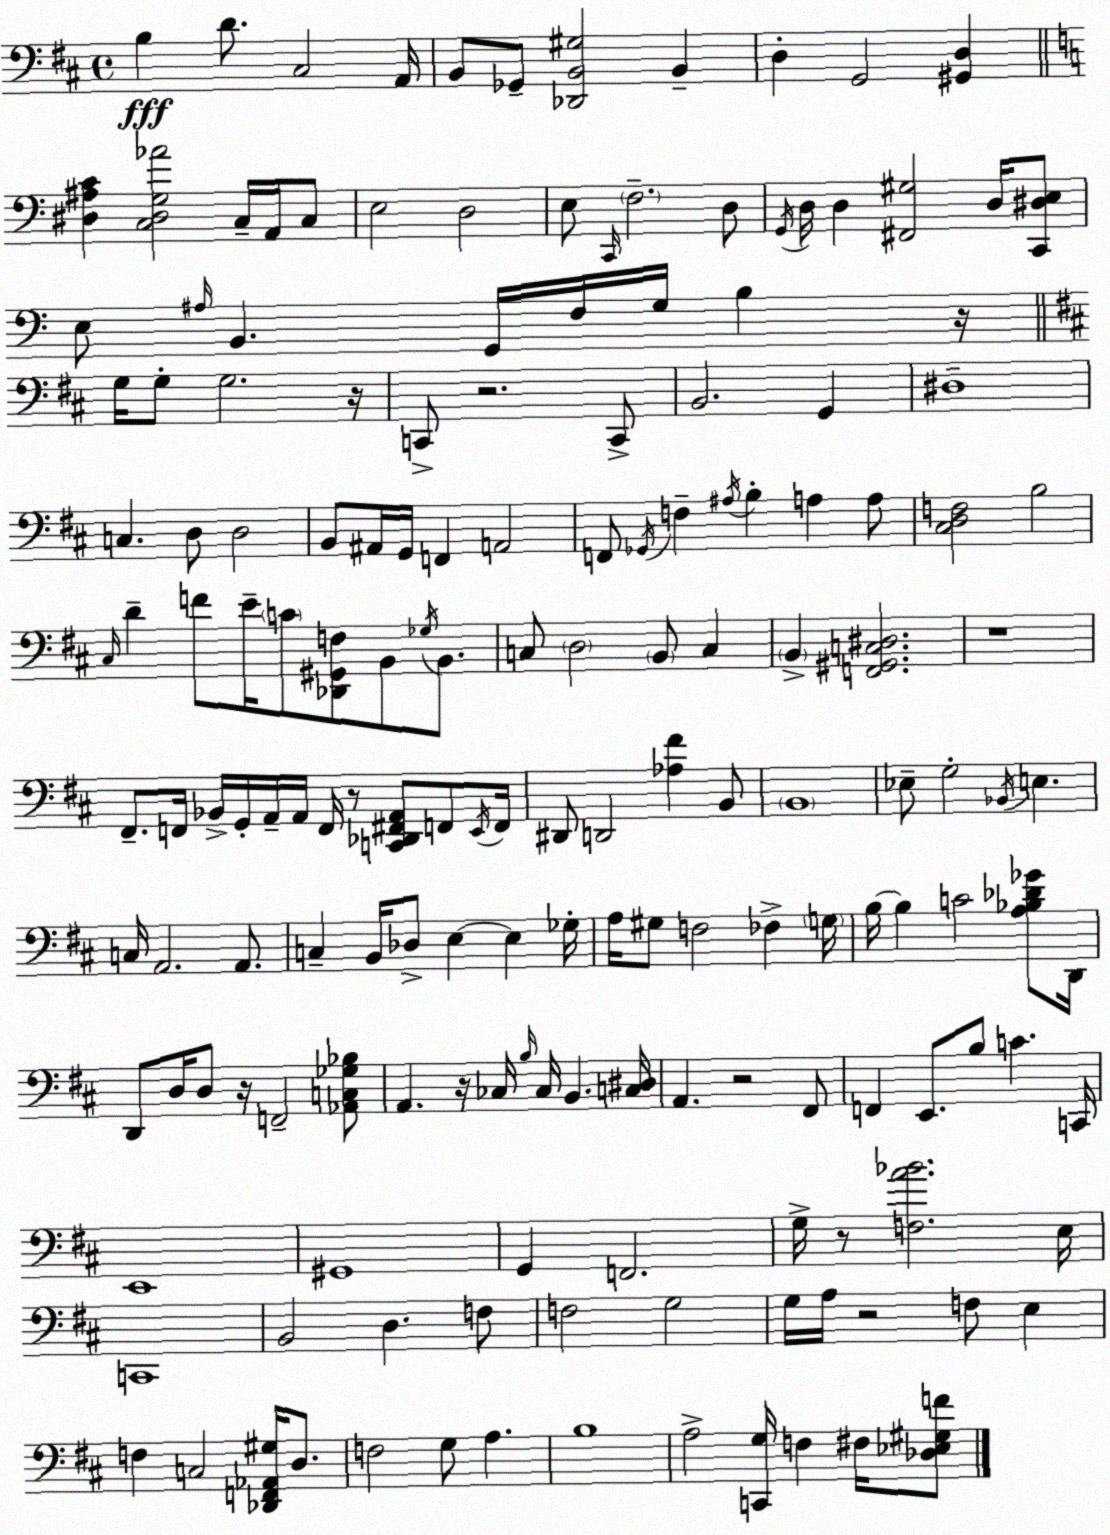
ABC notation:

X:1
T:
M:C
L:1/8
K:D clef=bass
!fff!B,2 D3/2 C,4 A,,/2 | B,, !tenuto!_G,, [_D,,B,,^G,]4 !tenuto!B,,2 | .D,2 G,,4 [^G,,D,]2 ||
K:Am clef=bass
[^D,^A,C]2 [C,^D,G,_A]4 !tenuto!C,/2 =A,,/2 C, | E,4 D,4 | E, {C,,/2} !tenuto!F,6 D, | {/G,,/2} D,/2 D,2 [^F,,^G,]4 D,/2 [C,,^D,E,] |
E, {^A,/2} B,,3 G,,/2 F,/2 G,/2 B,2 z/2 ||
K:D clef=bass
G,/2 .G, G,6 z/2 | !accent!=C,, z6 !accent!=C,, | B,,6 G,,2 | !tenuto!^D,8 |
=C,3 D, D,4 | B,, ^A,,/2 G,,/2 =F,,2 =A,,4 | =F,, {/_G,,/2} !tenuto!=F,2 {/^A,/2} .B,2 =A,2 =A, | [C,D,=F,]4 B,4 |
{C,/2} !tenuto!D2 =F !tenuto!E/2 =C [_D,,^G,,=F,] B,, {/_G,/2} B,,3/2 | =C, D,4 B,, =C,2 | !accent!B,,2 [=F,,^G,,=C,^D,]6 | z8 |
!tenuto!F,,3/2 =F,,/2 !accent!_B,,/2 .G,,/2 !tenuto!A,,/2 A,,/2 =F,,/2 z [=C,,_D,,^F,,A,,] =F,, {/E,,/2} =F,,/2 | ^D,, =D,,4 [_A,F]2 B,, | B,,8 | !tenuto!_E, .G,4 {/_B,,/2} =E,3 |
=C,/2 A,,6 A,,3/2 | !tenuto!=C,2 B,,/2 !accent!_D, E,2- E,2 ._G,/2 | A,/2 ^G, =F,4 !accent!_F,2 =G,/2 | B,/2- B,2 =C4 [A,_B,_D_G] =D,,/2 |
D,, D,/2 D, z/2 !tenuto!=F,,4 [_A,,=C,_G,_B,] | A,,3 z/2 _C,/2 {B,/2} _C,/2 B,,3 [=C,^D,]/2 | A,,3 z4 F,, | =F,,2 E,,3/2 B, =C3 =C,,/2 |
E,,8 | ^G,,8 | G,,2 =F,,6 | !accent!G,/2 z [=F,A_B]6 E,/2 |
=C,,8 | B,,4 D,3 =F, | =F,4 G,4 | G,/2 A,/2 z4 =F, E,2 |
=F,2 =C,4 [_D,,=F,,_A,,^G,]/2 =D,3/2 | =F,4 G, A,3 | B,8 | !accent!A,4 [=C,,G,]/2 =F,2 ^F,/2 [_D,_E,^G,=F] |]